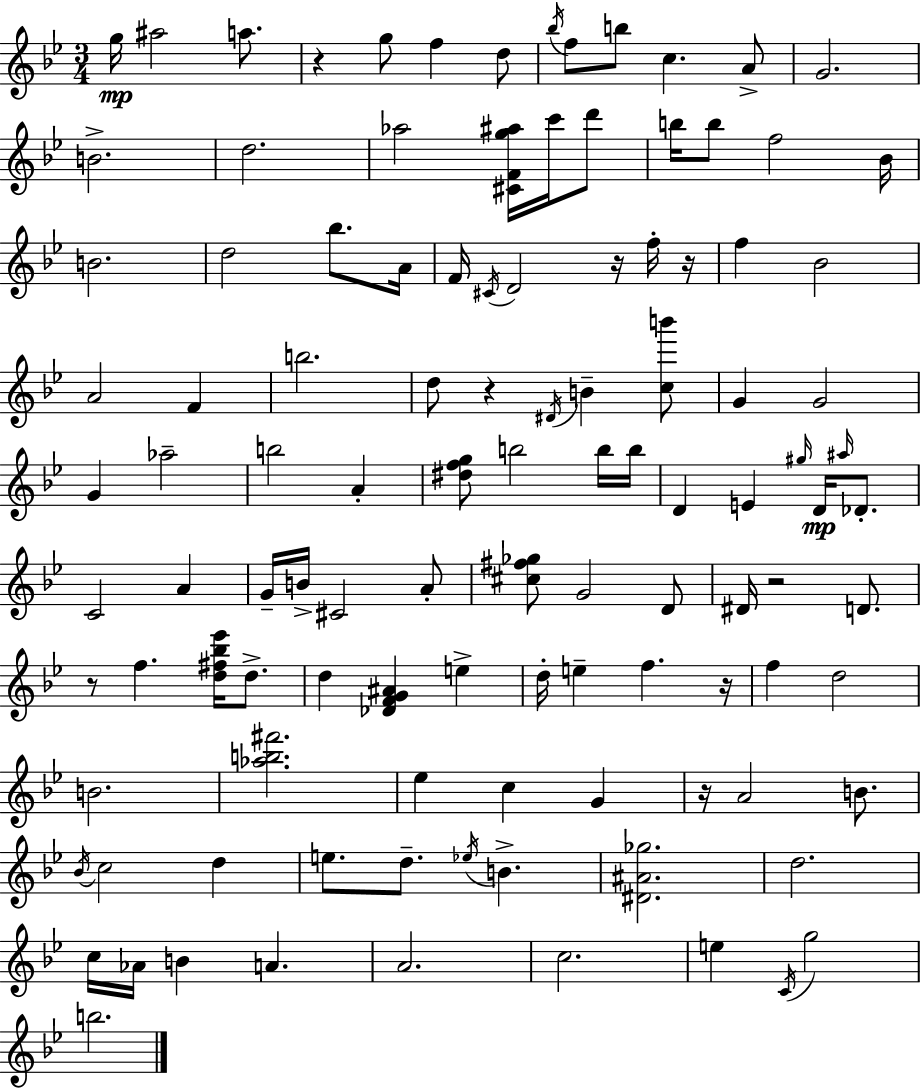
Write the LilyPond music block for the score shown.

{
  \clef treble
  \numericTimeSignature
  \time 3/4
  \key bes \major
  g''16\mp ais''2 a''8. | r4 g''8 f''4 d''8 | \acciaccatura { bes''16 } f''8 b''8 c''4. a'8-> | g'2. | \break b'2.-> | d''2. | aes''2 <cis' f' g'' ais''>16 c'''16 d'''8 | b''16 b''8 f''2 bes'16 | \break b'2. | d''2 bes''8. a'16 | f'16 \acciaccatura { cis'16 } d'2 r16 f''16-. r16 | f''4 bes'2 | \break a'2 f'4 | b''2. | d''8 r4 \acciaccatura { dis'16 } b'4-- <c'' b'''>8 | g'4 g'2 | \break g'4 aes''2-- | b''2 a'4-. | <dis'' f'' g''>8 b''2 b''16 b''16 | d'4 e'4 \grace { gis''16 }\mp d'16 \grace { ais''16 } des'8.-. | \break c'2 a'4 | g'16-- b'16-> cis'2 a'8-. | <cis'' fis'' ges''>8 g'2 d'8 | dis'16 r2 d'8. | \break r8 f''4. <d'' fis'' bes'' ees'''>16 d''8.-> | d''4 <des' f' g' ais'>4 e''4-> | d''16-. e''4-- f''4. r16 | f''4 d''2 | \break b'2. | <aes'' b'' fis'''>2. | ees''4 c''4 g'4 | r16 a'2 b'8. | \break \acciaccatura { bes'16 } c''2 d''4 | e''8. d''8.-- \acciaccatura { ees''16 } b'4.-> | <dis' ais' ges''>2. | d''2. | \break c''16 aes'16 b'4 a'4. | a'2. | c''2. | e''4 \acciaccatura { c'16 } g''2 | \break b''2. | \bar "|."
}